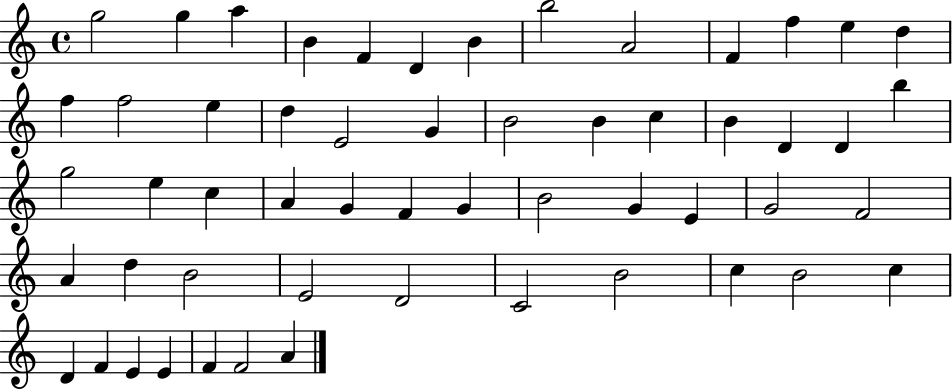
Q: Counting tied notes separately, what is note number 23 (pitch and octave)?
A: B4